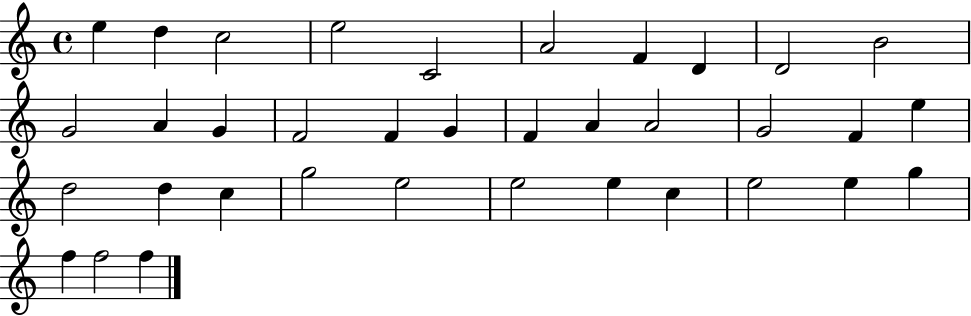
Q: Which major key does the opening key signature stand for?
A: C major